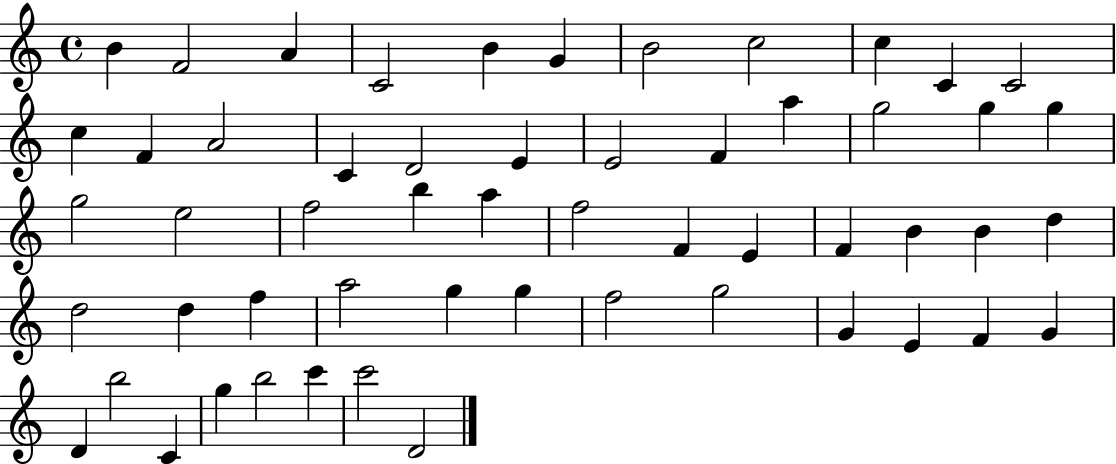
{
  \clef treble
  \time 4/4
  \defaultTimeSignature
  \key c \major
  b'4 f'2 a'4 | c'2 b'4 g'4 | b'2 c''2 | c''4 c'4 c'2 | \break c''4 f'4 a'2 | c'4 d'2 e'4 | e'2 f'4 a''4 | g''2 g''4 g''4 | \break g''2 e''2 | f''2 b''4 a''4 | f''2 f'4 e'4 | f'4 b'4 b'4 d''4 | \break d''2 d''4 f''4 | a''2 g''4 g''4 | f''2 g''2 | g'4 e'4 f'4 g'4 | \break d'4 b''2 c'4 | g''4 b''2 c'''4 | c'''2 d'2 | \bar "|."
}